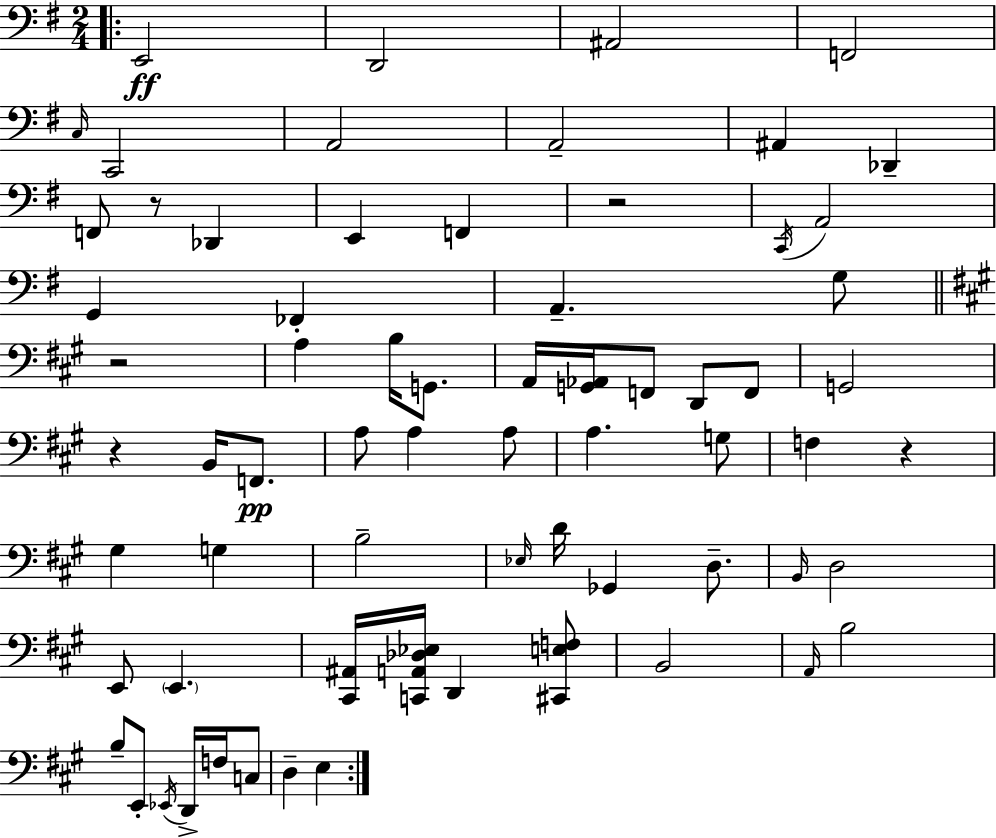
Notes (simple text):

E2/h D2/h A#2/h F2/h {C3/s} C2/h A2/h A2/h A#2/q Db2/q F2/e R/e Db2/q E2/q F2/q R/h {C2/s} A2/h G2/q Fb2/q A2/q. G3/e R/h A3/q B3/s G2/e. A2/s [G2,Ab2]/s F2/e D2/e F2/e G2/h R/q B2/s F2/e. A3/e A3/q A3/e A3/q. G3/e F3/q R/q G#3/q G3/q B3/h {Eb3/s} D4/s Gb2/q D3/e. {B2/s} D3/h E2/e E2/q. [C#2,A#2]/s [C2,A2,Db3,Eb3]/s D2/q [C#2,E3,F3]/e B2/h {A2/s} B3/h B3/e E2/e {Eb2/s} D2/s F3/s C3/e D3/q E3/q